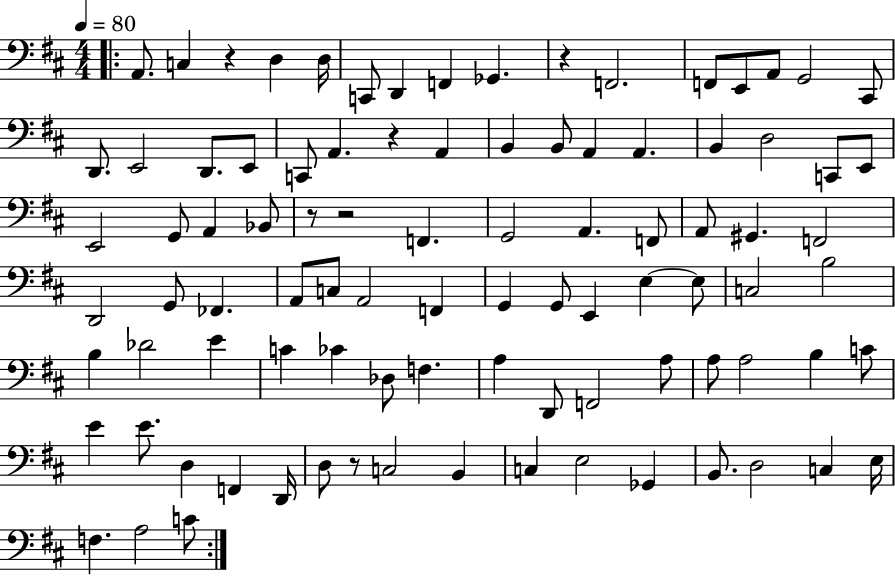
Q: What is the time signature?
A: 4/4